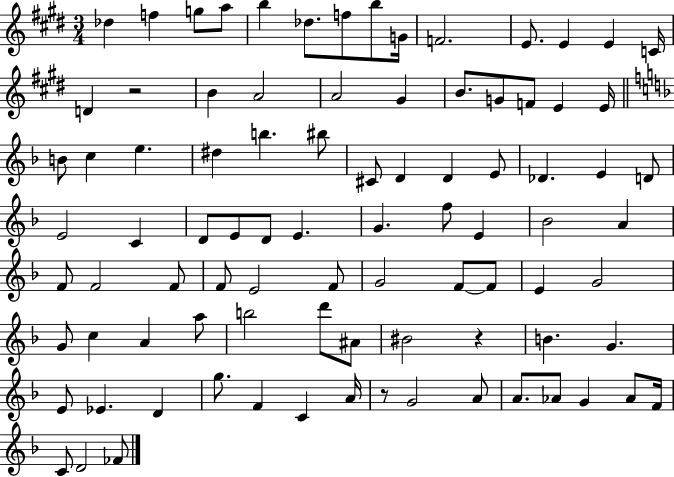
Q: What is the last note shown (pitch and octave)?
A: Fb4